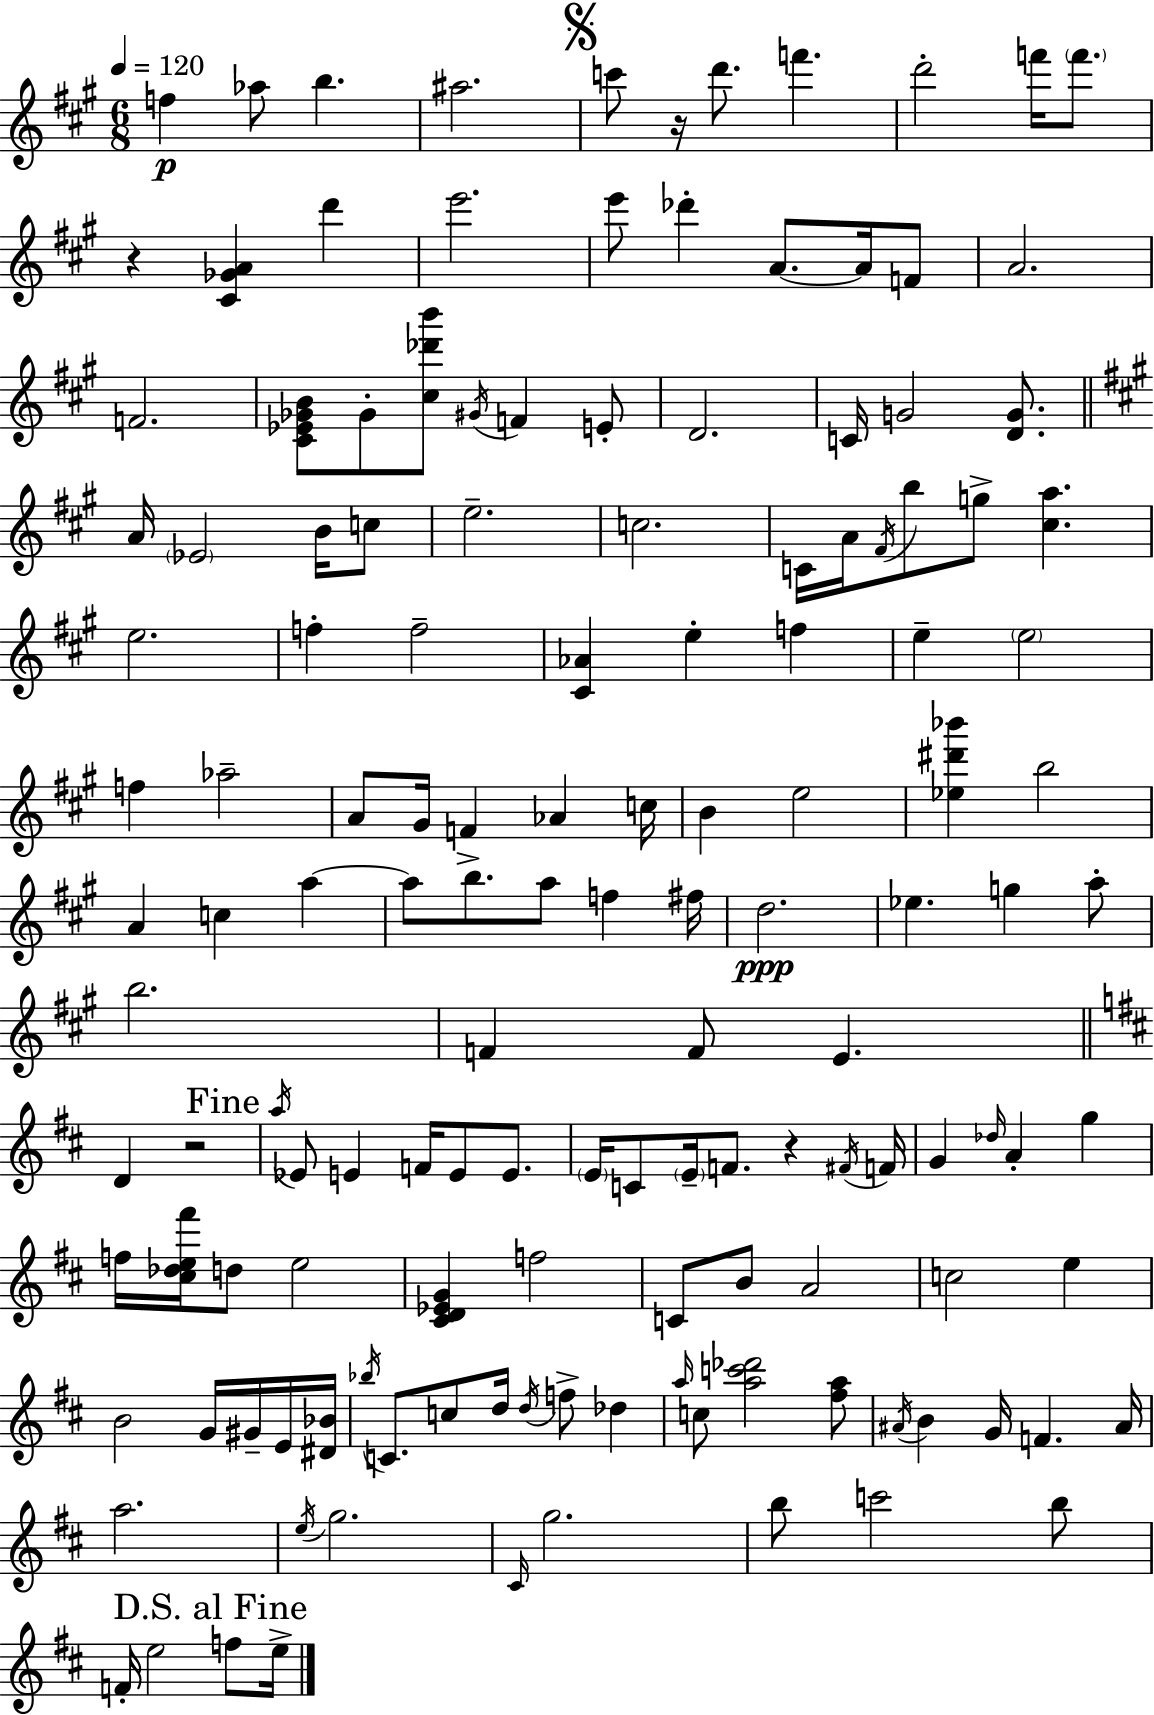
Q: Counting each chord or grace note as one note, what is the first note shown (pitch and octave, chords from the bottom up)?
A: F5